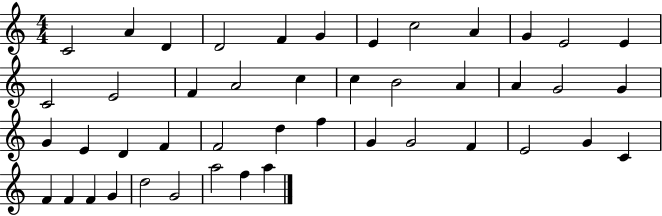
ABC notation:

X:1
T:
M:4/4
L:1/8
K:C
C4 A2 D2 | D4 F2 G2 | E2 c4 A2 | G2 E4 E2 |
C4 E4 | F2 A4 c2 | c2 B4 A2 | A2 G4 G2 |
G2 E2 D2 F2 | F4 d2 f2 | G2 G4 F2 | E4 G2 C2 |
F2 F2 F2 G2 | d4 G4 | a4 f2 a2 |]